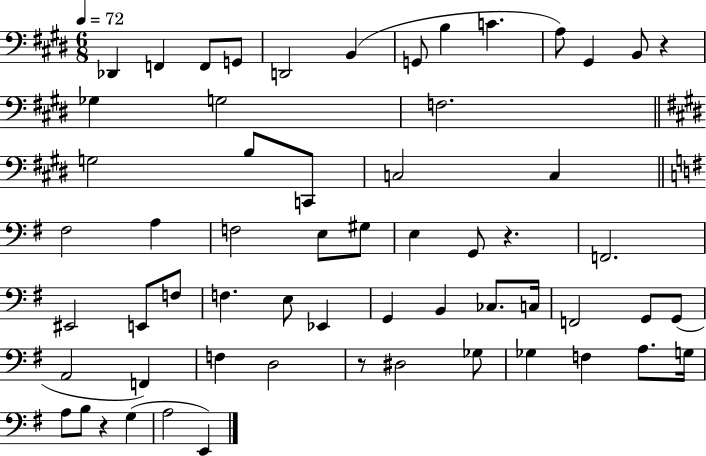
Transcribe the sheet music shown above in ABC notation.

X:1
T:
M:6/8
L:1/8
Q:1/4=72
K:E clef=bass
_D,,2 =F,,2 =F,, =G,, | =D,,4 (B,,2 | =G,, B,2 =C3 | A,) G,,2 B,, z2 |
_G,2 =G,4 | =F,6 ||
K:E clef=bass
=G,4 B, =C,, | =C,4 =C,2 ||
K:Em clef=bass
F,4 A,2 | =F,4 E, ^G, | E,2 G,, z3 | =F,,6 |
^E,,4 =E,, =F, | =F,3 E, _E,,2 | G,,2 B,,2 _C,3/2 =C,/2 | =F,,4 G,, (G,, |
A,,4 =F,,2) | =F,2 D,4 | z ^D,4 _G, | _G,2 =F,2 A,3/2 =G,/2 |
A, B, z2 (G,2 | A,4 E,,2) |]